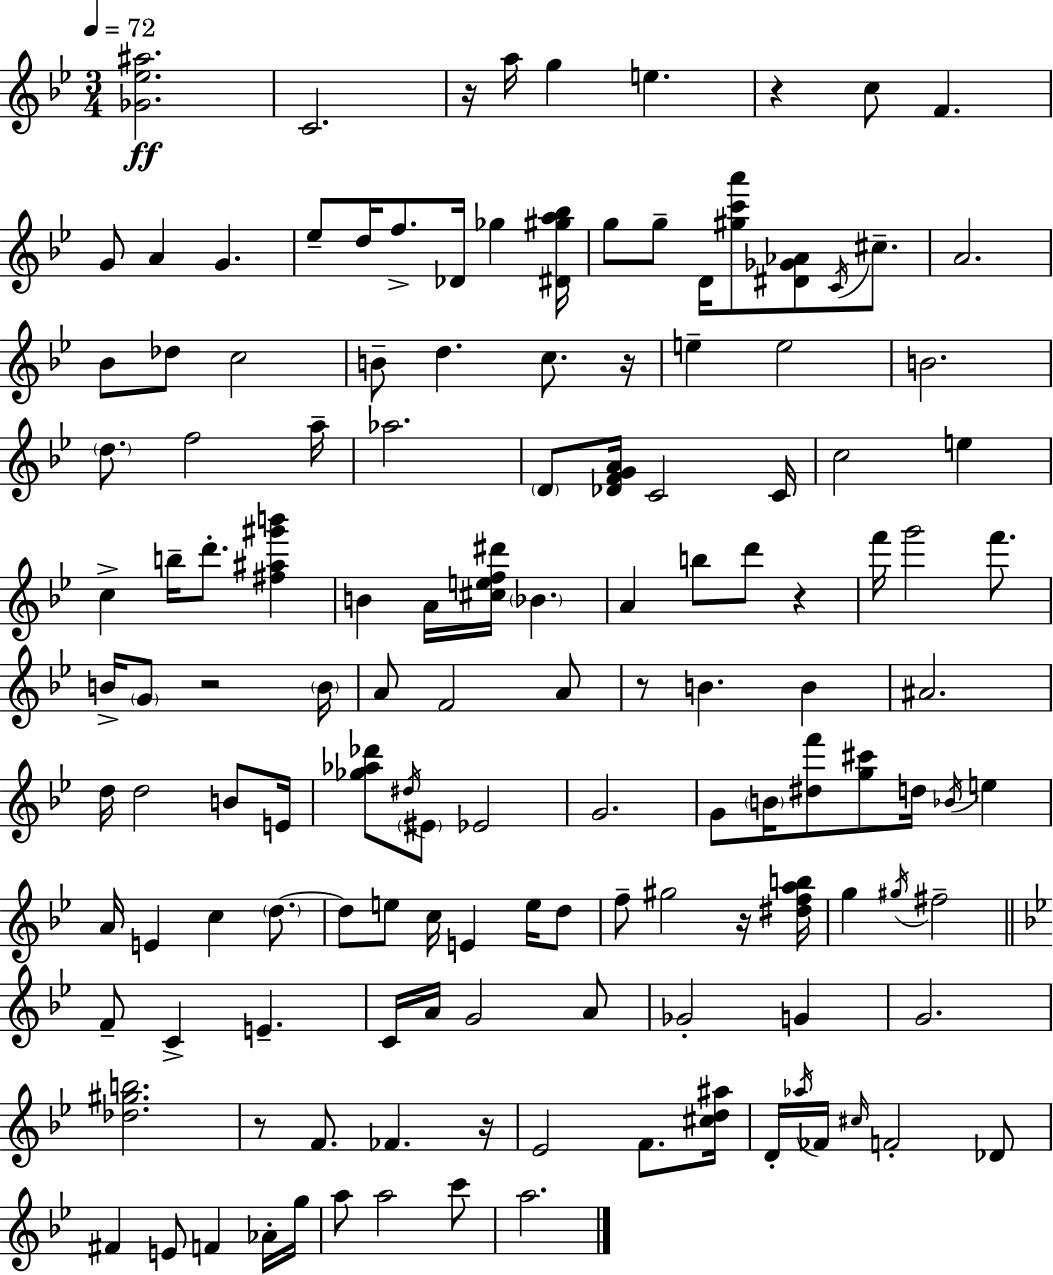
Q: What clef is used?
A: treble